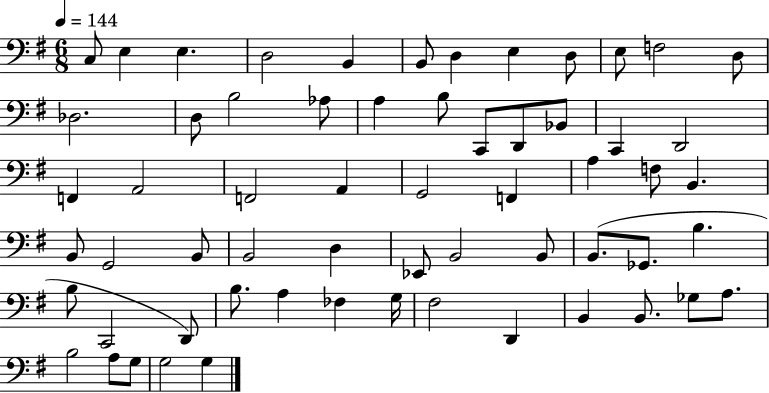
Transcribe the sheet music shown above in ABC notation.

X:1
T:
M:6/8
L:1/8
Q:1/4=144
K:G clef=bass
C, E,2 E,3 | D,4 B,,2 | B,, D,2 E,2 D, | E, =F,4 D, |
_D,6 | D, B,4 _A, | A,2 B, C,, D,, _B,, | C,,2 D,,4 |
=F,,2 A,,4 | =F,,4 A,,2 | G,,4 =F,,2 | A,2 =F, B,,3 |
B,, G,,4 B,, | B,,4 D,2 | _E,, B,,4 B,, | (B,,3/2 _G,,3/2 B,3 |
B, C,,4 D,,) | B,3/2 A,2 _F,2 G,/2 | F,4 D,,2 | B,,2 B,,3/2 _G, A,3/2 |
B,4 A, G, | G,4 G,2 |]